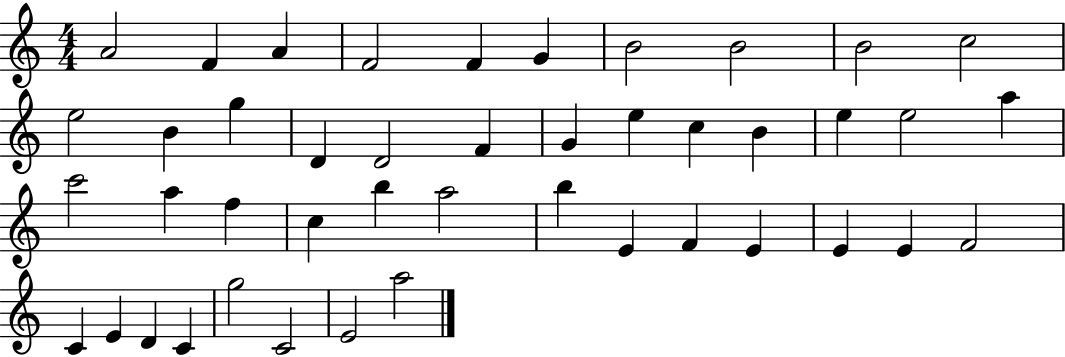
{
  \clef treble
  \numericTimeSignature
  \time 4/4
  \key c \major
  a'2 f'4 a'4 | f'2 f'4 g'4 | b'2 b'2 | b'2 c''2 | \break e''2 b'4 g''4 | d'4 d'2 f'4 | g'4 e''4 c''4 b'4 | e''4 e''2 a''4 | \break c'''2 a''4 f''4 | c''4 b''4 a''2 | b''4 e'4 f'4 e'4 | e'4 e'4 f'2 | \break c'4 e'4 d'4 c'4 | g''2 c'2 | e'2 a''2 | \bar "|."
}